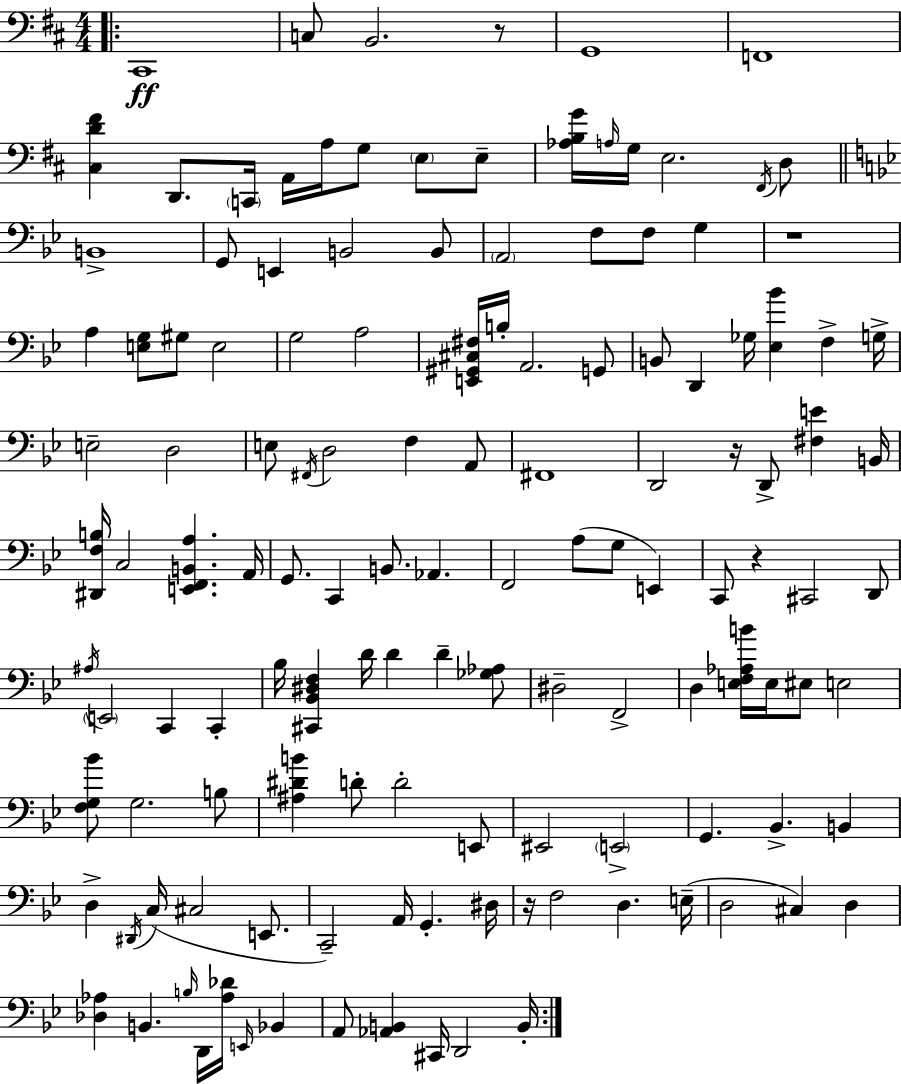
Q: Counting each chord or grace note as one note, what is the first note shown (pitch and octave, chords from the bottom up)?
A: C#2